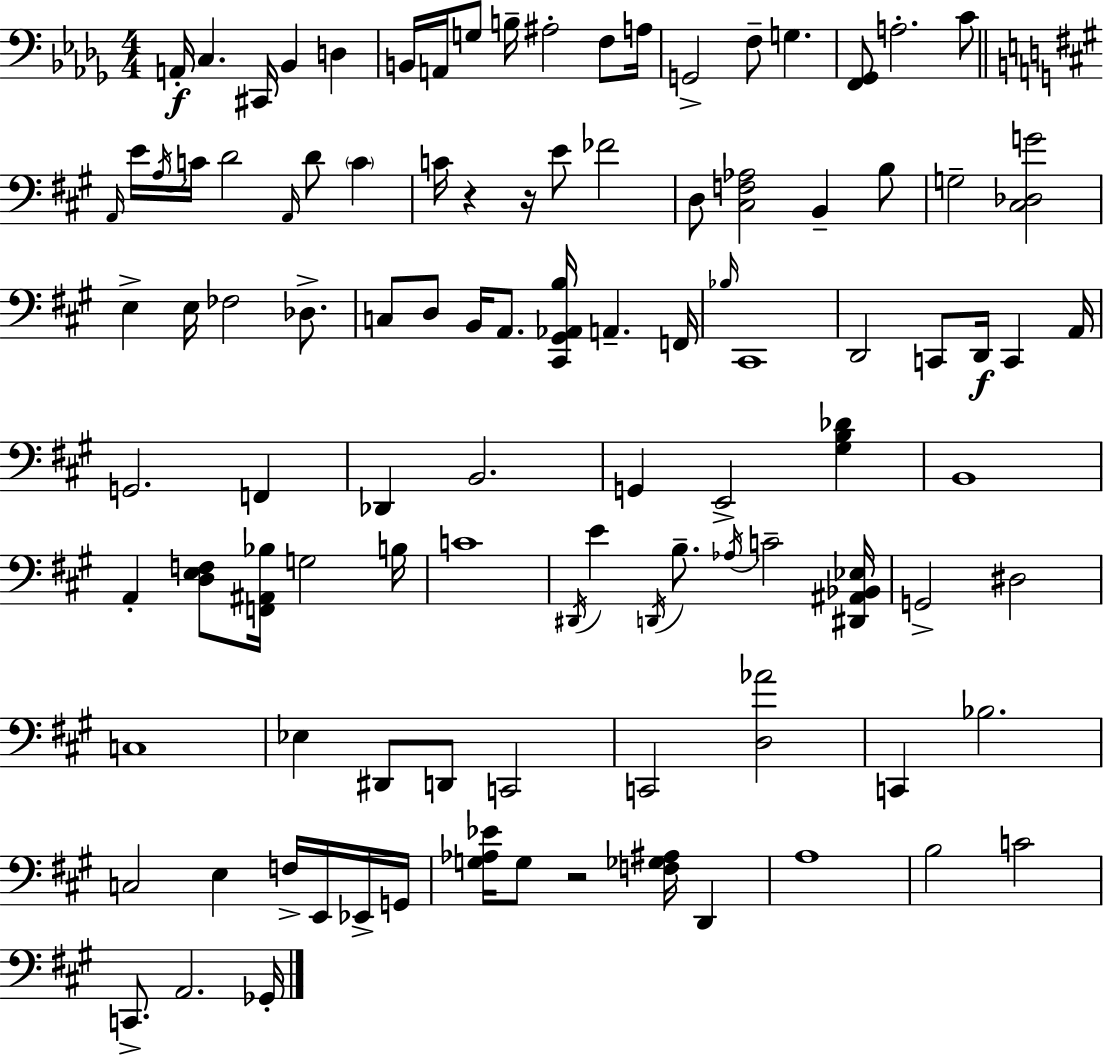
{
  \clef bass
  \numericTimeSignature
  \time 4/4
  \key bes \minor
  a,16-.\f c4. cis,16 bes,4 d4 | b,16 a,16 g8 b16-- ais2-. f8 a16 | g,2-> f8-- g4. | <f, ges,>8 a2.-. c'8 | \break \bar "||" \break \key a \major \grace { a,16 } e'16 \acciaccatura { a16 } c'16 d'2 \grace { a,16 } d'8 \parenthesize c'4 | c'16 r4 r16 e'8 fes'2 | d8 <cis f aes>2 b,4-- b8 | g2-- <cis des g'>2 | \break e4-> e16 fes2 des8.-> | c8 d8 b,16 a,8. <cis, gis, aes, b>16 a,4.-- f,16 | \grace { bes16 } cis,1 | d,2 c,8 d,16\f c,4 a,16 | \break g,2. f,4 | des,4 b,2. | g,4 e,2-> <gis b des'>4 | b,1 | \break a,4-. <d e f>8 <f, ais, bes>16 g2 b16 | c'1 | \acciaccatura { dis,16 } e'4 \acciaccatura { d,16 } b8.-- \acciaccatura { aes16 } c'2-- <dis, ais, bes, ees>16 | g,2-> dis2 | \break c1 | ees4 dis,8 d,8 c,2 | c,2 <d aes'>2 | c,4 bes2. | \break c2 e4 f16-> e,16 ees,16-> g,16 | <g aes ees'>16 g8 r2 <f ges ais>16 d,4 | a1 | b2 c'2 | \break c,8.-> a,2. ges,16-. | \bar "|."
}